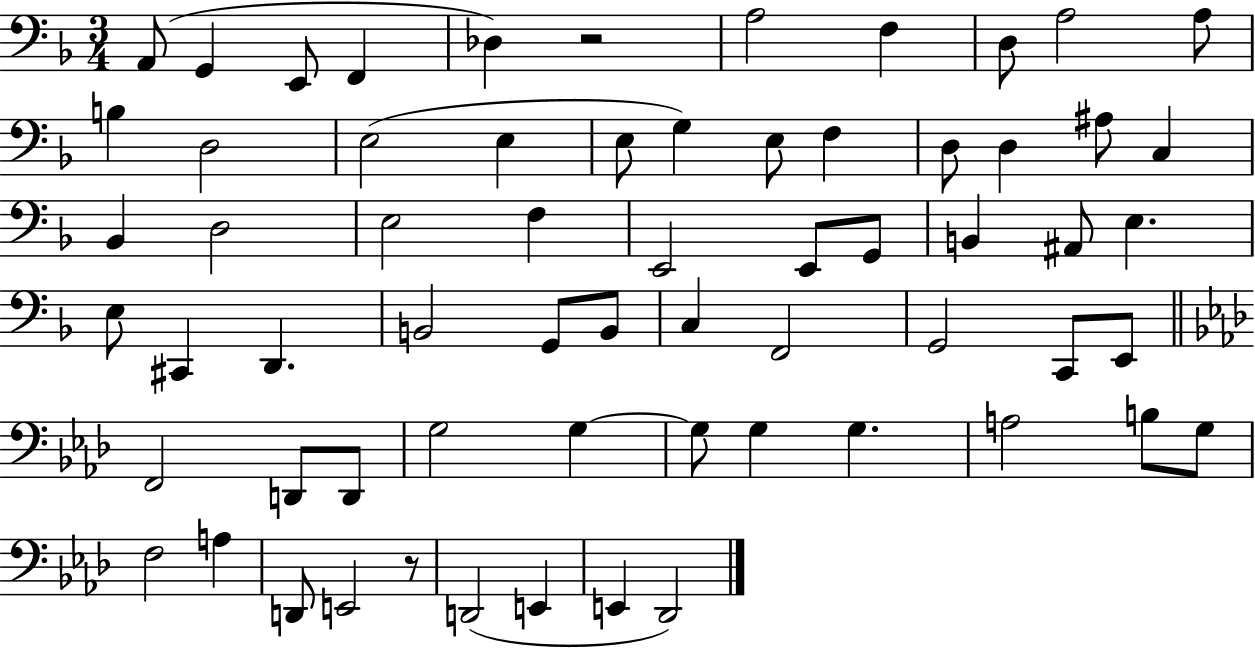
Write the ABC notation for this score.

X:1
T:
M:3/4
L:1/8
K:F clef=bass
(A,, G,,2 E,, F,,2 | _D,2) z4 | A,4 F,2 | D, A,4 A, |
=B,2 D,4 | (E,4 E,2 | E, G,2) E, F,2 | D, D,2 ^A, C,2 |
B,,2 D,4 | E,4 F,2 | E,,4 E,, G,, | =B,,2 ^A,, E,3 |
E, ^C,,2 D,,3 | =B,,4 G,, =B,, | C,2 F,,4 | G,,4 C,, E,, ||
K:Ab clef=bass
F,,4 =D,, =D,, | G,4 G,2- | G, G,2 G,3 | =A,4 =B, G, |
F,4 =A,2 | =D,, =E,,4 z | (=D,,4 =E,,2 | =E,,2 D,,4) |]